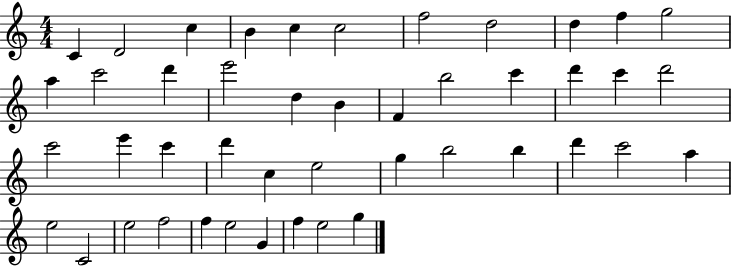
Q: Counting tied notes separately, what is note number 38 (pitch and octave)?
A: E5